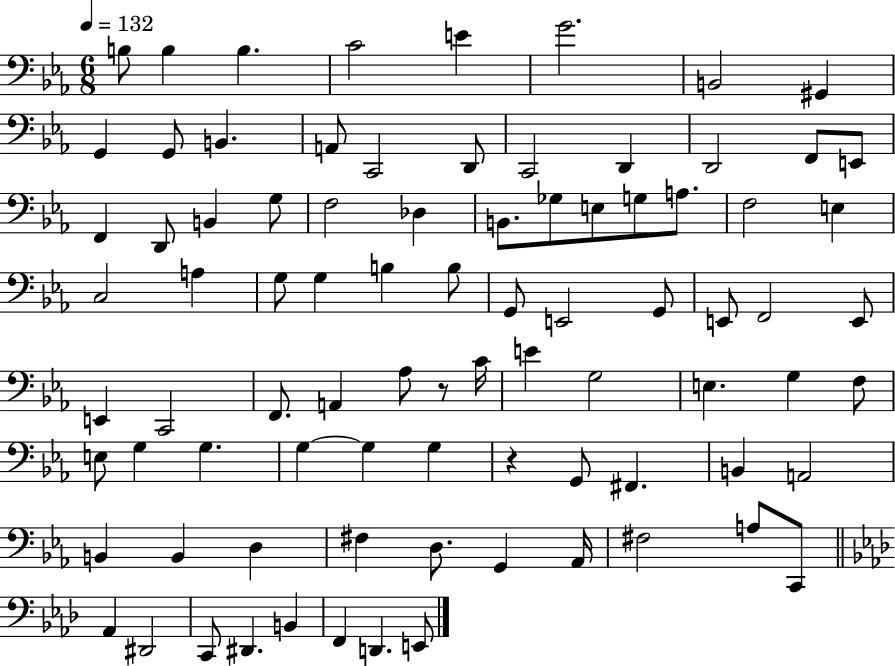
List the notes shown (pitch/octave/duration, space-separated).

B3/e B3/q B3/q. C4/h E4/q G4/h. B2/h G#2/q G2/q G2/e B2/q. A2/e C2/h D2/e C2/h D2/q D2/h F2/e E2/e F2/q D2/e B2/q G3/e F3/h Db3/q B2/e. Gb3/e E3/e G3/e A3/e. F3/h E3/q C3/h A3/q G3/e G3/q B3/q B3/e G2/e E2/h G2/e E2/e F2/h E2/e E2/q C2/h F2/e. A2/q Ab3/e R/e C4/s E4/q G3/h E3/q. G3/q F3/e E3/e G3/q G3/q. G3/q G3/q G3/q R/q G2/e F#2/q. B2/q A2/h B2/q B2/q D3/q F#3/q D3/e. G2/q Ab2/s F#3/h A3/e C2/e Ab2/q D#2/h C2/e D#2/q. B2/q F2/q D2/q. E2/e